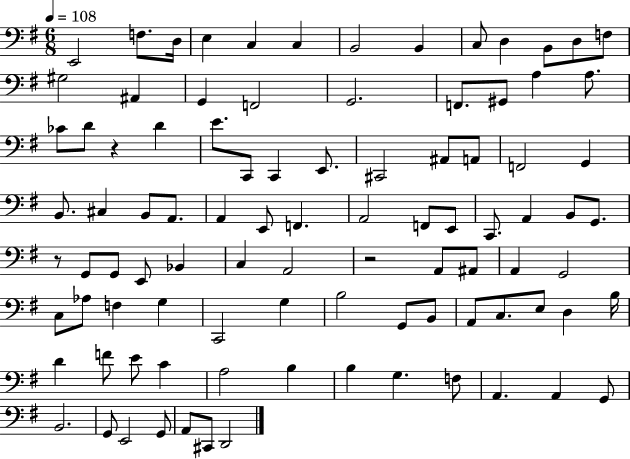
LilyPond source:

{
  \clef bass
  \numericTimeSignature
  \time 6/8
  \key g \major
  \tempo 4 = 108
  e,2 f8. d16 | e4 c4 c4 | b,2 b,4 | c8 d4 b,8 d8 f8 | \break gis2 ais,4 | g,4 f,2 | g,2. | f,8. gis,8 a4 a8. | \break ces'8 d'8 r4 d'4 | e'8. c,8 c,4 e,8. | cis,2 ais,8 a,8 | f,2 g,4 | \break b,8. cis4 b,8 a,8. | a,4 e,8 f,4. | a,2 f,8 e,8 | c,8. a,4 b,8 g,8. | \break r8 g,8 g,8 e,8 bes,4 | c4 a,2 | r2 a,8 ais,8 | a,4 g,2 | \break c8 aes8 f4 g4 | c,2 g4 | b2 g,8 b,8 | a,8 c8. e8 d4 b16 | \break d'4 f'8 e'8 c'4 | a2 b4 | b4 g4. f8 | a,4. a,4 g,8 | \break b,2. | g,8 e,2 g,8 | a,8 cis,8 d,2 | \bar "|."
}